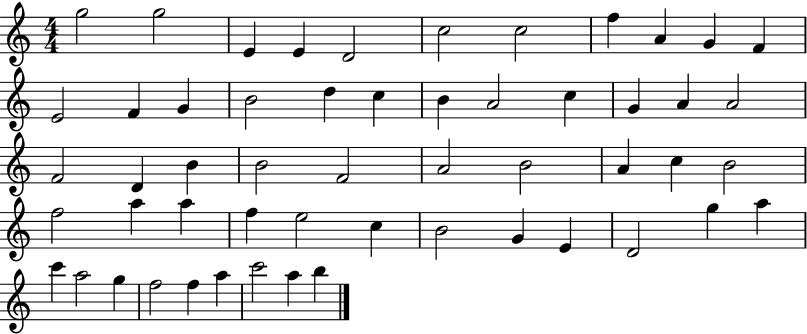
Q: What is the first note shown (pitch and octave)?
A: G5